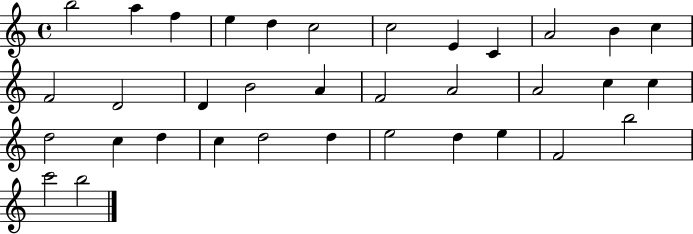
B5/h A5/q F5/q E5/q D5/q C5/h C5/h E4/q C4/q A4/h B4/q C5/q F4/h D4/h D4/q B4/h A4/q F4/h A4/h A4/h C5/q C5/q D5/h C5/q D5/q C5/q D5/h D5/q E5/h D5/q E5/q F4/h B5/h C6/h B5/h